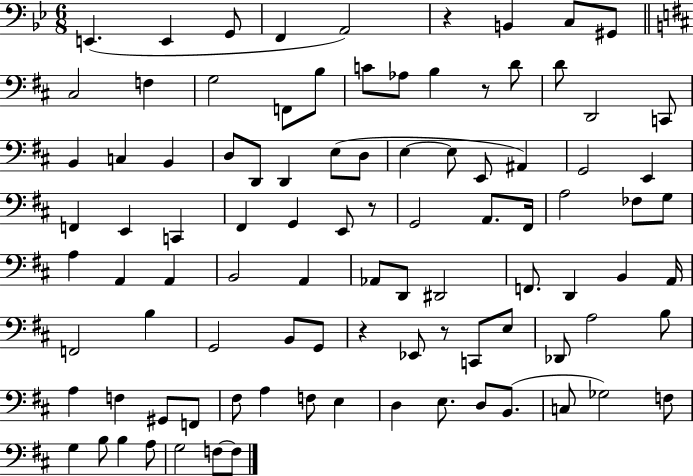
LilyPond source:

{
  \clef bass
  \numericTimeSignature
  \time 6/8
  \key bes \major
  e,4.( e,4 g,8 | f,4 a,2) | r4 b,4 c8 gis,8 | \bar "||" \break \key d \major cis2 f4 | g2 f,8 b8 | c'8 aes8 b4 r8 d'8 | d'8 d,2 c,8 | \break b,4 c4 b,4 | d8 d,8 d,4 e8( d8 | e4~ e8 e,8 ais,4) | g,2 e,4 | \break f,4 e,4 c,4 | fis,4 g,4 e,8 r8 | g,2 a,8. fis,16 | a2 fes8 g8 | \break a4 a,4 a,4 | b,2 a,4 | aes,8 d,8 dis,2 | f,8. d,4 b,4 a,16 | \break f,2 b4 | g,2 b,8 g,8 | r4 ees,8 r8 c,8 e8 | des,8 a2 b8 | \break a4 f4 gis,8 f,8 | fis8 a4 f8 e4 | d4 e8. d8 b,8.( | c8 ges2) f8 | \break g4 b8 b4 a8 | g2 f8~ f8 | \bar "|."
}